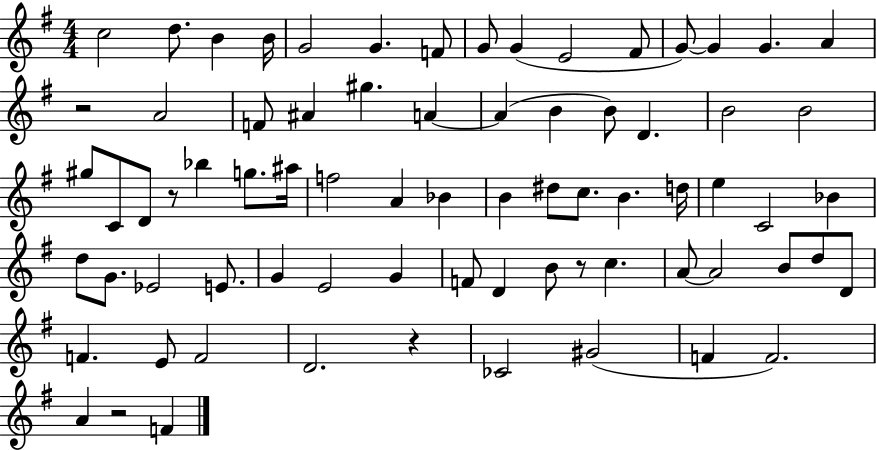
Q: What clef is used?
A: treble